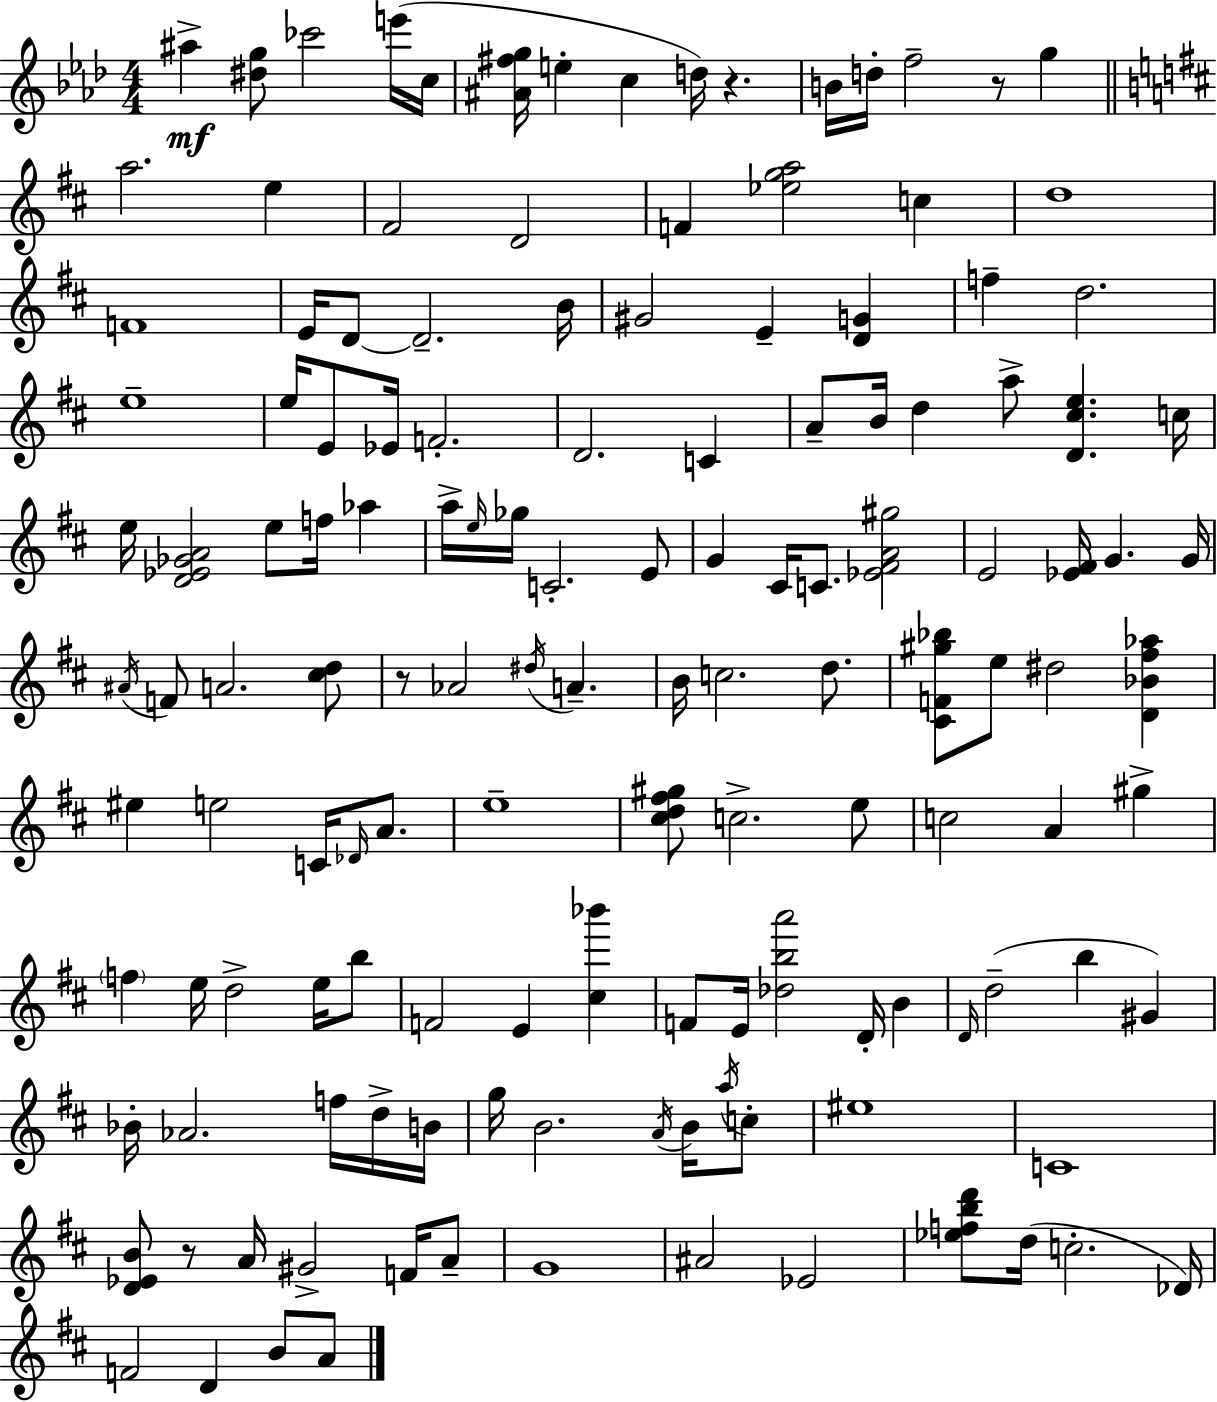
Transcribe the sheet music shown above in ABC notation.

X:1
T:
M:4/4
L:1/8
K:Ab
!mf!!accent!^a2 [^dg] _c'4 (=e'/2 =c/2 | [^A^fg]/2 .=e2 c2 =d/2) z3 | =B/2 .=d/2 !tenuto!f4 z g2 ||
K:Bm
a6 e2 | F4 D4 | =F2 [_ega]4 =c2 | d8 |
=F8 | E/2 D- !tenuto!D6 B/2 | ^G4 !tenuto!E2 [D=G]2 | !tenuto!=f2 d6 |
!tenuto!e8 | e/2 E _E/2 .=F6 | D6 =C2 | !tenuto!A B/2 d2 !accent!a [Dce]3 =c/2 |
e/2 [D_E_GA]4 =e =f/2 _a2 | !accent!a/2 {e/2} _g/2 .=C6 E | G2 C/2 =C3/2 [_EFA^g]4 | E4 [_EF]/2 G3 G/2 |
{/^A/2} =F =A6 [cd] | z _A4 {/^d/2} !tenuto!=A3 | B/2 =c6 d3/2 | [C=F^g_b] e ^d4 [=D_B^f_a]2 |
^e2 =e4 =C/2 {_D/2} A3/2 | !tenuto!e8 | [cdf^g] !accent!=c6 e | =c4 A2 !accent!^g2 |
=f2 e/2 !accent!d4 e/2 b | =F4 E2 [c_b']2 | =F E/2 [_dba']4 .=D/2 B2 | {D/2} (!tenuto!d4 b2 ^G2) |
._B/2 _A6 =f/2 !accent!d/2 =B/2 | g/2 B6 {/A/2} B/2 {/a/2} .=c | ^e8 | =C8 |
[D_EB] z A/2 !accent!^G4 =F/2 !tenuto!A | G8 | ^A4 _E4 | [_e=fbd'] (d/2 .=c6 _D/2) |
=F4 D2 B A |]